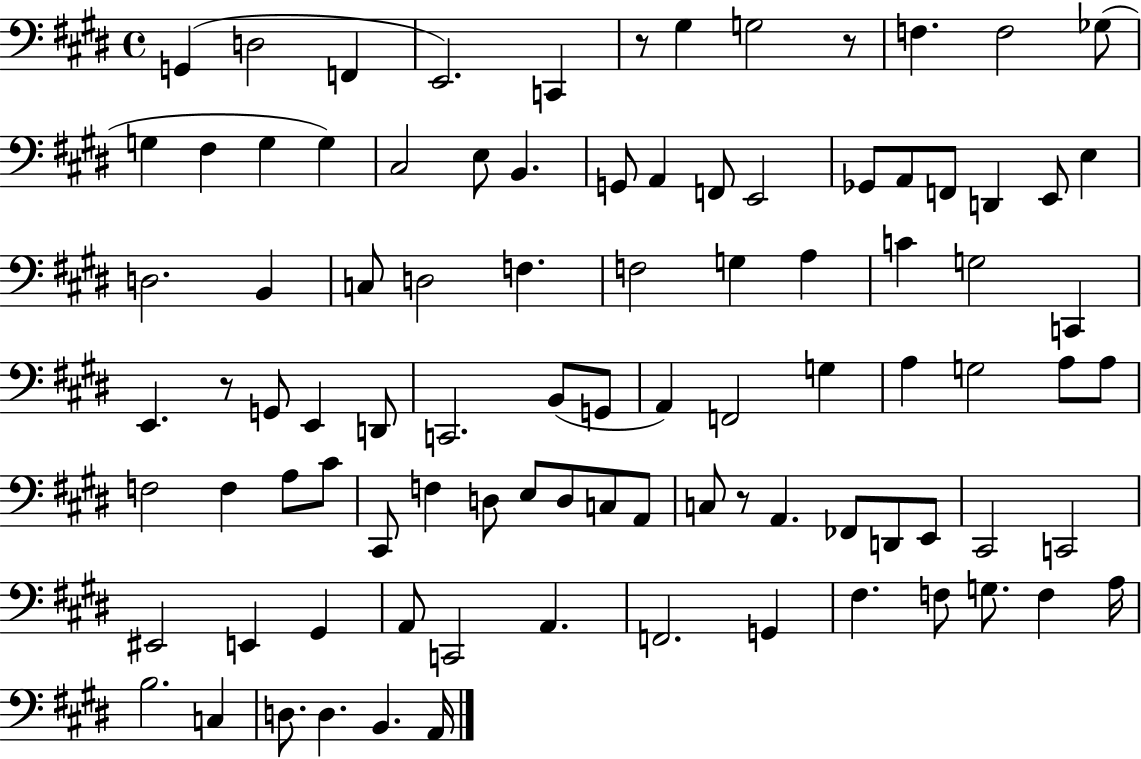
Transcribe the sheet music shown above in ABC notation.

X:1
T:
M:C
L:1/8
K:E clef=bass
(=G,,2 =D,4 =F,,2 | E,,6) =C,,2 | z G,2 =G,4 z | =F,3 =F,4 (_G, |
=G,2 F,2 =G,2 =G,2) | C,4 E, B,,3 | =G,, A,,2 =F,, E,,4 | _G,, A,, =F,, =D,,2 E,, E,2 |
=D,6 B,,2 | =C, =D,4 =F,3 | =F,4 =G,2 A,2 | =C2 =G,4 =C,,2 |
E,,3 z =G,, E,,2 =D,, | =C,,6 (B,, =G,, | A,,2) =F,,4 =G,2 | A,2 =G,4 A, A, |
=F,4 =F,2 A, C | C,, =F,2 =D, E, =D, =C, A,, | =C, z A,,3 _F,, =D,, E,, | C,,4 =C,,4 |
^E,,4 =E,,2 G,,2 | A,, =C,,4 A,,3 | =F,,6 =G,,2 | F,3 =F, =G,3/2 =F,2 A,/2 |
B,6 =C,2 | =D,3/2 =D,3 B,,3 A,,/2 |]